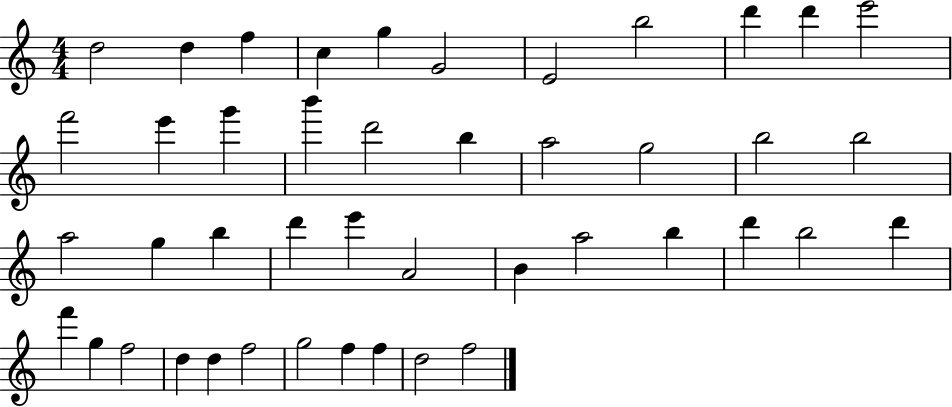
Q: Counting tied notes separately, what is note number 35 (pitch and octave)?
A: G5